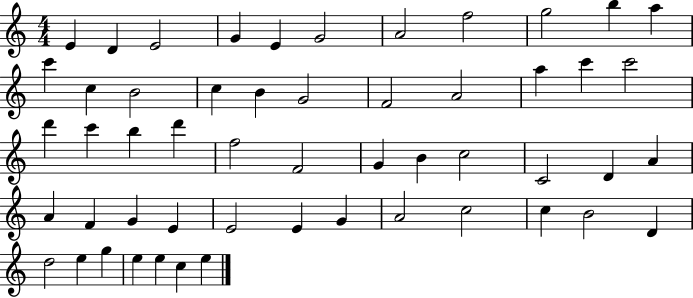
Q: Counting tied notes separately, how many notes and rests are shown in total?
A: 53